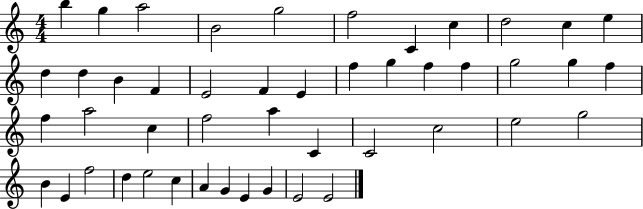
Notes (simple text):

B5/q G5/q A5/h B4/h G5/h F5/h C4/q C5/q D5/h C5/q E5/q D5/q D5/q B4/q F4/q E4/h F4/q E4/q F5/q G5/q F5/q F5/q G5/h G5/q F5/q F5/q A5/h C5/q F5/h A5/q C4/q C4/h C5/h E5/h G5/h B4/q E4/q F5/h D5/q E5/h C5/q A4/q G4/q E4/q G4/q E4/h E4/h